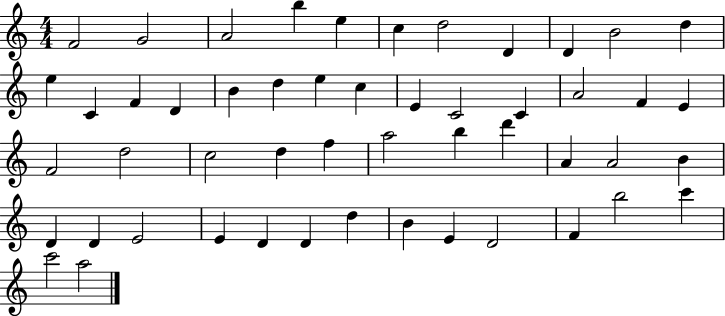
{
  \clef treble
  \numericTimeSignature
  \time 4/4
  \key c \major
  f'2 g'2 | a'2 b''4 e''4 | c''4 d''2 d'4 | d'4 b'2 d''4 | \break e''4 c'4 f'4 d'4 | b'4 d''4 e''4 c''4 | e'4 c'2 c'4 | a'2 f'4 e'4 | \break f'2 d''2 | c''2 d''4 f''4 | a''2 b''4 d'''4 | a'4 a'2 b'4 | \break d'4 d'4 e'2 | e'4 d'4 d'4 d''4 | b'4 e'4 d'2 | f'4 b''2 c'''4 | \break c'''2 a''2 | \bar "|."
}